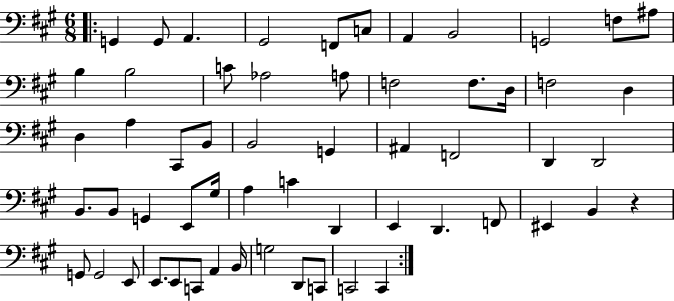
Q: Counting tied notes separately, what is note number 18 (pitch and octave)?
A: F3